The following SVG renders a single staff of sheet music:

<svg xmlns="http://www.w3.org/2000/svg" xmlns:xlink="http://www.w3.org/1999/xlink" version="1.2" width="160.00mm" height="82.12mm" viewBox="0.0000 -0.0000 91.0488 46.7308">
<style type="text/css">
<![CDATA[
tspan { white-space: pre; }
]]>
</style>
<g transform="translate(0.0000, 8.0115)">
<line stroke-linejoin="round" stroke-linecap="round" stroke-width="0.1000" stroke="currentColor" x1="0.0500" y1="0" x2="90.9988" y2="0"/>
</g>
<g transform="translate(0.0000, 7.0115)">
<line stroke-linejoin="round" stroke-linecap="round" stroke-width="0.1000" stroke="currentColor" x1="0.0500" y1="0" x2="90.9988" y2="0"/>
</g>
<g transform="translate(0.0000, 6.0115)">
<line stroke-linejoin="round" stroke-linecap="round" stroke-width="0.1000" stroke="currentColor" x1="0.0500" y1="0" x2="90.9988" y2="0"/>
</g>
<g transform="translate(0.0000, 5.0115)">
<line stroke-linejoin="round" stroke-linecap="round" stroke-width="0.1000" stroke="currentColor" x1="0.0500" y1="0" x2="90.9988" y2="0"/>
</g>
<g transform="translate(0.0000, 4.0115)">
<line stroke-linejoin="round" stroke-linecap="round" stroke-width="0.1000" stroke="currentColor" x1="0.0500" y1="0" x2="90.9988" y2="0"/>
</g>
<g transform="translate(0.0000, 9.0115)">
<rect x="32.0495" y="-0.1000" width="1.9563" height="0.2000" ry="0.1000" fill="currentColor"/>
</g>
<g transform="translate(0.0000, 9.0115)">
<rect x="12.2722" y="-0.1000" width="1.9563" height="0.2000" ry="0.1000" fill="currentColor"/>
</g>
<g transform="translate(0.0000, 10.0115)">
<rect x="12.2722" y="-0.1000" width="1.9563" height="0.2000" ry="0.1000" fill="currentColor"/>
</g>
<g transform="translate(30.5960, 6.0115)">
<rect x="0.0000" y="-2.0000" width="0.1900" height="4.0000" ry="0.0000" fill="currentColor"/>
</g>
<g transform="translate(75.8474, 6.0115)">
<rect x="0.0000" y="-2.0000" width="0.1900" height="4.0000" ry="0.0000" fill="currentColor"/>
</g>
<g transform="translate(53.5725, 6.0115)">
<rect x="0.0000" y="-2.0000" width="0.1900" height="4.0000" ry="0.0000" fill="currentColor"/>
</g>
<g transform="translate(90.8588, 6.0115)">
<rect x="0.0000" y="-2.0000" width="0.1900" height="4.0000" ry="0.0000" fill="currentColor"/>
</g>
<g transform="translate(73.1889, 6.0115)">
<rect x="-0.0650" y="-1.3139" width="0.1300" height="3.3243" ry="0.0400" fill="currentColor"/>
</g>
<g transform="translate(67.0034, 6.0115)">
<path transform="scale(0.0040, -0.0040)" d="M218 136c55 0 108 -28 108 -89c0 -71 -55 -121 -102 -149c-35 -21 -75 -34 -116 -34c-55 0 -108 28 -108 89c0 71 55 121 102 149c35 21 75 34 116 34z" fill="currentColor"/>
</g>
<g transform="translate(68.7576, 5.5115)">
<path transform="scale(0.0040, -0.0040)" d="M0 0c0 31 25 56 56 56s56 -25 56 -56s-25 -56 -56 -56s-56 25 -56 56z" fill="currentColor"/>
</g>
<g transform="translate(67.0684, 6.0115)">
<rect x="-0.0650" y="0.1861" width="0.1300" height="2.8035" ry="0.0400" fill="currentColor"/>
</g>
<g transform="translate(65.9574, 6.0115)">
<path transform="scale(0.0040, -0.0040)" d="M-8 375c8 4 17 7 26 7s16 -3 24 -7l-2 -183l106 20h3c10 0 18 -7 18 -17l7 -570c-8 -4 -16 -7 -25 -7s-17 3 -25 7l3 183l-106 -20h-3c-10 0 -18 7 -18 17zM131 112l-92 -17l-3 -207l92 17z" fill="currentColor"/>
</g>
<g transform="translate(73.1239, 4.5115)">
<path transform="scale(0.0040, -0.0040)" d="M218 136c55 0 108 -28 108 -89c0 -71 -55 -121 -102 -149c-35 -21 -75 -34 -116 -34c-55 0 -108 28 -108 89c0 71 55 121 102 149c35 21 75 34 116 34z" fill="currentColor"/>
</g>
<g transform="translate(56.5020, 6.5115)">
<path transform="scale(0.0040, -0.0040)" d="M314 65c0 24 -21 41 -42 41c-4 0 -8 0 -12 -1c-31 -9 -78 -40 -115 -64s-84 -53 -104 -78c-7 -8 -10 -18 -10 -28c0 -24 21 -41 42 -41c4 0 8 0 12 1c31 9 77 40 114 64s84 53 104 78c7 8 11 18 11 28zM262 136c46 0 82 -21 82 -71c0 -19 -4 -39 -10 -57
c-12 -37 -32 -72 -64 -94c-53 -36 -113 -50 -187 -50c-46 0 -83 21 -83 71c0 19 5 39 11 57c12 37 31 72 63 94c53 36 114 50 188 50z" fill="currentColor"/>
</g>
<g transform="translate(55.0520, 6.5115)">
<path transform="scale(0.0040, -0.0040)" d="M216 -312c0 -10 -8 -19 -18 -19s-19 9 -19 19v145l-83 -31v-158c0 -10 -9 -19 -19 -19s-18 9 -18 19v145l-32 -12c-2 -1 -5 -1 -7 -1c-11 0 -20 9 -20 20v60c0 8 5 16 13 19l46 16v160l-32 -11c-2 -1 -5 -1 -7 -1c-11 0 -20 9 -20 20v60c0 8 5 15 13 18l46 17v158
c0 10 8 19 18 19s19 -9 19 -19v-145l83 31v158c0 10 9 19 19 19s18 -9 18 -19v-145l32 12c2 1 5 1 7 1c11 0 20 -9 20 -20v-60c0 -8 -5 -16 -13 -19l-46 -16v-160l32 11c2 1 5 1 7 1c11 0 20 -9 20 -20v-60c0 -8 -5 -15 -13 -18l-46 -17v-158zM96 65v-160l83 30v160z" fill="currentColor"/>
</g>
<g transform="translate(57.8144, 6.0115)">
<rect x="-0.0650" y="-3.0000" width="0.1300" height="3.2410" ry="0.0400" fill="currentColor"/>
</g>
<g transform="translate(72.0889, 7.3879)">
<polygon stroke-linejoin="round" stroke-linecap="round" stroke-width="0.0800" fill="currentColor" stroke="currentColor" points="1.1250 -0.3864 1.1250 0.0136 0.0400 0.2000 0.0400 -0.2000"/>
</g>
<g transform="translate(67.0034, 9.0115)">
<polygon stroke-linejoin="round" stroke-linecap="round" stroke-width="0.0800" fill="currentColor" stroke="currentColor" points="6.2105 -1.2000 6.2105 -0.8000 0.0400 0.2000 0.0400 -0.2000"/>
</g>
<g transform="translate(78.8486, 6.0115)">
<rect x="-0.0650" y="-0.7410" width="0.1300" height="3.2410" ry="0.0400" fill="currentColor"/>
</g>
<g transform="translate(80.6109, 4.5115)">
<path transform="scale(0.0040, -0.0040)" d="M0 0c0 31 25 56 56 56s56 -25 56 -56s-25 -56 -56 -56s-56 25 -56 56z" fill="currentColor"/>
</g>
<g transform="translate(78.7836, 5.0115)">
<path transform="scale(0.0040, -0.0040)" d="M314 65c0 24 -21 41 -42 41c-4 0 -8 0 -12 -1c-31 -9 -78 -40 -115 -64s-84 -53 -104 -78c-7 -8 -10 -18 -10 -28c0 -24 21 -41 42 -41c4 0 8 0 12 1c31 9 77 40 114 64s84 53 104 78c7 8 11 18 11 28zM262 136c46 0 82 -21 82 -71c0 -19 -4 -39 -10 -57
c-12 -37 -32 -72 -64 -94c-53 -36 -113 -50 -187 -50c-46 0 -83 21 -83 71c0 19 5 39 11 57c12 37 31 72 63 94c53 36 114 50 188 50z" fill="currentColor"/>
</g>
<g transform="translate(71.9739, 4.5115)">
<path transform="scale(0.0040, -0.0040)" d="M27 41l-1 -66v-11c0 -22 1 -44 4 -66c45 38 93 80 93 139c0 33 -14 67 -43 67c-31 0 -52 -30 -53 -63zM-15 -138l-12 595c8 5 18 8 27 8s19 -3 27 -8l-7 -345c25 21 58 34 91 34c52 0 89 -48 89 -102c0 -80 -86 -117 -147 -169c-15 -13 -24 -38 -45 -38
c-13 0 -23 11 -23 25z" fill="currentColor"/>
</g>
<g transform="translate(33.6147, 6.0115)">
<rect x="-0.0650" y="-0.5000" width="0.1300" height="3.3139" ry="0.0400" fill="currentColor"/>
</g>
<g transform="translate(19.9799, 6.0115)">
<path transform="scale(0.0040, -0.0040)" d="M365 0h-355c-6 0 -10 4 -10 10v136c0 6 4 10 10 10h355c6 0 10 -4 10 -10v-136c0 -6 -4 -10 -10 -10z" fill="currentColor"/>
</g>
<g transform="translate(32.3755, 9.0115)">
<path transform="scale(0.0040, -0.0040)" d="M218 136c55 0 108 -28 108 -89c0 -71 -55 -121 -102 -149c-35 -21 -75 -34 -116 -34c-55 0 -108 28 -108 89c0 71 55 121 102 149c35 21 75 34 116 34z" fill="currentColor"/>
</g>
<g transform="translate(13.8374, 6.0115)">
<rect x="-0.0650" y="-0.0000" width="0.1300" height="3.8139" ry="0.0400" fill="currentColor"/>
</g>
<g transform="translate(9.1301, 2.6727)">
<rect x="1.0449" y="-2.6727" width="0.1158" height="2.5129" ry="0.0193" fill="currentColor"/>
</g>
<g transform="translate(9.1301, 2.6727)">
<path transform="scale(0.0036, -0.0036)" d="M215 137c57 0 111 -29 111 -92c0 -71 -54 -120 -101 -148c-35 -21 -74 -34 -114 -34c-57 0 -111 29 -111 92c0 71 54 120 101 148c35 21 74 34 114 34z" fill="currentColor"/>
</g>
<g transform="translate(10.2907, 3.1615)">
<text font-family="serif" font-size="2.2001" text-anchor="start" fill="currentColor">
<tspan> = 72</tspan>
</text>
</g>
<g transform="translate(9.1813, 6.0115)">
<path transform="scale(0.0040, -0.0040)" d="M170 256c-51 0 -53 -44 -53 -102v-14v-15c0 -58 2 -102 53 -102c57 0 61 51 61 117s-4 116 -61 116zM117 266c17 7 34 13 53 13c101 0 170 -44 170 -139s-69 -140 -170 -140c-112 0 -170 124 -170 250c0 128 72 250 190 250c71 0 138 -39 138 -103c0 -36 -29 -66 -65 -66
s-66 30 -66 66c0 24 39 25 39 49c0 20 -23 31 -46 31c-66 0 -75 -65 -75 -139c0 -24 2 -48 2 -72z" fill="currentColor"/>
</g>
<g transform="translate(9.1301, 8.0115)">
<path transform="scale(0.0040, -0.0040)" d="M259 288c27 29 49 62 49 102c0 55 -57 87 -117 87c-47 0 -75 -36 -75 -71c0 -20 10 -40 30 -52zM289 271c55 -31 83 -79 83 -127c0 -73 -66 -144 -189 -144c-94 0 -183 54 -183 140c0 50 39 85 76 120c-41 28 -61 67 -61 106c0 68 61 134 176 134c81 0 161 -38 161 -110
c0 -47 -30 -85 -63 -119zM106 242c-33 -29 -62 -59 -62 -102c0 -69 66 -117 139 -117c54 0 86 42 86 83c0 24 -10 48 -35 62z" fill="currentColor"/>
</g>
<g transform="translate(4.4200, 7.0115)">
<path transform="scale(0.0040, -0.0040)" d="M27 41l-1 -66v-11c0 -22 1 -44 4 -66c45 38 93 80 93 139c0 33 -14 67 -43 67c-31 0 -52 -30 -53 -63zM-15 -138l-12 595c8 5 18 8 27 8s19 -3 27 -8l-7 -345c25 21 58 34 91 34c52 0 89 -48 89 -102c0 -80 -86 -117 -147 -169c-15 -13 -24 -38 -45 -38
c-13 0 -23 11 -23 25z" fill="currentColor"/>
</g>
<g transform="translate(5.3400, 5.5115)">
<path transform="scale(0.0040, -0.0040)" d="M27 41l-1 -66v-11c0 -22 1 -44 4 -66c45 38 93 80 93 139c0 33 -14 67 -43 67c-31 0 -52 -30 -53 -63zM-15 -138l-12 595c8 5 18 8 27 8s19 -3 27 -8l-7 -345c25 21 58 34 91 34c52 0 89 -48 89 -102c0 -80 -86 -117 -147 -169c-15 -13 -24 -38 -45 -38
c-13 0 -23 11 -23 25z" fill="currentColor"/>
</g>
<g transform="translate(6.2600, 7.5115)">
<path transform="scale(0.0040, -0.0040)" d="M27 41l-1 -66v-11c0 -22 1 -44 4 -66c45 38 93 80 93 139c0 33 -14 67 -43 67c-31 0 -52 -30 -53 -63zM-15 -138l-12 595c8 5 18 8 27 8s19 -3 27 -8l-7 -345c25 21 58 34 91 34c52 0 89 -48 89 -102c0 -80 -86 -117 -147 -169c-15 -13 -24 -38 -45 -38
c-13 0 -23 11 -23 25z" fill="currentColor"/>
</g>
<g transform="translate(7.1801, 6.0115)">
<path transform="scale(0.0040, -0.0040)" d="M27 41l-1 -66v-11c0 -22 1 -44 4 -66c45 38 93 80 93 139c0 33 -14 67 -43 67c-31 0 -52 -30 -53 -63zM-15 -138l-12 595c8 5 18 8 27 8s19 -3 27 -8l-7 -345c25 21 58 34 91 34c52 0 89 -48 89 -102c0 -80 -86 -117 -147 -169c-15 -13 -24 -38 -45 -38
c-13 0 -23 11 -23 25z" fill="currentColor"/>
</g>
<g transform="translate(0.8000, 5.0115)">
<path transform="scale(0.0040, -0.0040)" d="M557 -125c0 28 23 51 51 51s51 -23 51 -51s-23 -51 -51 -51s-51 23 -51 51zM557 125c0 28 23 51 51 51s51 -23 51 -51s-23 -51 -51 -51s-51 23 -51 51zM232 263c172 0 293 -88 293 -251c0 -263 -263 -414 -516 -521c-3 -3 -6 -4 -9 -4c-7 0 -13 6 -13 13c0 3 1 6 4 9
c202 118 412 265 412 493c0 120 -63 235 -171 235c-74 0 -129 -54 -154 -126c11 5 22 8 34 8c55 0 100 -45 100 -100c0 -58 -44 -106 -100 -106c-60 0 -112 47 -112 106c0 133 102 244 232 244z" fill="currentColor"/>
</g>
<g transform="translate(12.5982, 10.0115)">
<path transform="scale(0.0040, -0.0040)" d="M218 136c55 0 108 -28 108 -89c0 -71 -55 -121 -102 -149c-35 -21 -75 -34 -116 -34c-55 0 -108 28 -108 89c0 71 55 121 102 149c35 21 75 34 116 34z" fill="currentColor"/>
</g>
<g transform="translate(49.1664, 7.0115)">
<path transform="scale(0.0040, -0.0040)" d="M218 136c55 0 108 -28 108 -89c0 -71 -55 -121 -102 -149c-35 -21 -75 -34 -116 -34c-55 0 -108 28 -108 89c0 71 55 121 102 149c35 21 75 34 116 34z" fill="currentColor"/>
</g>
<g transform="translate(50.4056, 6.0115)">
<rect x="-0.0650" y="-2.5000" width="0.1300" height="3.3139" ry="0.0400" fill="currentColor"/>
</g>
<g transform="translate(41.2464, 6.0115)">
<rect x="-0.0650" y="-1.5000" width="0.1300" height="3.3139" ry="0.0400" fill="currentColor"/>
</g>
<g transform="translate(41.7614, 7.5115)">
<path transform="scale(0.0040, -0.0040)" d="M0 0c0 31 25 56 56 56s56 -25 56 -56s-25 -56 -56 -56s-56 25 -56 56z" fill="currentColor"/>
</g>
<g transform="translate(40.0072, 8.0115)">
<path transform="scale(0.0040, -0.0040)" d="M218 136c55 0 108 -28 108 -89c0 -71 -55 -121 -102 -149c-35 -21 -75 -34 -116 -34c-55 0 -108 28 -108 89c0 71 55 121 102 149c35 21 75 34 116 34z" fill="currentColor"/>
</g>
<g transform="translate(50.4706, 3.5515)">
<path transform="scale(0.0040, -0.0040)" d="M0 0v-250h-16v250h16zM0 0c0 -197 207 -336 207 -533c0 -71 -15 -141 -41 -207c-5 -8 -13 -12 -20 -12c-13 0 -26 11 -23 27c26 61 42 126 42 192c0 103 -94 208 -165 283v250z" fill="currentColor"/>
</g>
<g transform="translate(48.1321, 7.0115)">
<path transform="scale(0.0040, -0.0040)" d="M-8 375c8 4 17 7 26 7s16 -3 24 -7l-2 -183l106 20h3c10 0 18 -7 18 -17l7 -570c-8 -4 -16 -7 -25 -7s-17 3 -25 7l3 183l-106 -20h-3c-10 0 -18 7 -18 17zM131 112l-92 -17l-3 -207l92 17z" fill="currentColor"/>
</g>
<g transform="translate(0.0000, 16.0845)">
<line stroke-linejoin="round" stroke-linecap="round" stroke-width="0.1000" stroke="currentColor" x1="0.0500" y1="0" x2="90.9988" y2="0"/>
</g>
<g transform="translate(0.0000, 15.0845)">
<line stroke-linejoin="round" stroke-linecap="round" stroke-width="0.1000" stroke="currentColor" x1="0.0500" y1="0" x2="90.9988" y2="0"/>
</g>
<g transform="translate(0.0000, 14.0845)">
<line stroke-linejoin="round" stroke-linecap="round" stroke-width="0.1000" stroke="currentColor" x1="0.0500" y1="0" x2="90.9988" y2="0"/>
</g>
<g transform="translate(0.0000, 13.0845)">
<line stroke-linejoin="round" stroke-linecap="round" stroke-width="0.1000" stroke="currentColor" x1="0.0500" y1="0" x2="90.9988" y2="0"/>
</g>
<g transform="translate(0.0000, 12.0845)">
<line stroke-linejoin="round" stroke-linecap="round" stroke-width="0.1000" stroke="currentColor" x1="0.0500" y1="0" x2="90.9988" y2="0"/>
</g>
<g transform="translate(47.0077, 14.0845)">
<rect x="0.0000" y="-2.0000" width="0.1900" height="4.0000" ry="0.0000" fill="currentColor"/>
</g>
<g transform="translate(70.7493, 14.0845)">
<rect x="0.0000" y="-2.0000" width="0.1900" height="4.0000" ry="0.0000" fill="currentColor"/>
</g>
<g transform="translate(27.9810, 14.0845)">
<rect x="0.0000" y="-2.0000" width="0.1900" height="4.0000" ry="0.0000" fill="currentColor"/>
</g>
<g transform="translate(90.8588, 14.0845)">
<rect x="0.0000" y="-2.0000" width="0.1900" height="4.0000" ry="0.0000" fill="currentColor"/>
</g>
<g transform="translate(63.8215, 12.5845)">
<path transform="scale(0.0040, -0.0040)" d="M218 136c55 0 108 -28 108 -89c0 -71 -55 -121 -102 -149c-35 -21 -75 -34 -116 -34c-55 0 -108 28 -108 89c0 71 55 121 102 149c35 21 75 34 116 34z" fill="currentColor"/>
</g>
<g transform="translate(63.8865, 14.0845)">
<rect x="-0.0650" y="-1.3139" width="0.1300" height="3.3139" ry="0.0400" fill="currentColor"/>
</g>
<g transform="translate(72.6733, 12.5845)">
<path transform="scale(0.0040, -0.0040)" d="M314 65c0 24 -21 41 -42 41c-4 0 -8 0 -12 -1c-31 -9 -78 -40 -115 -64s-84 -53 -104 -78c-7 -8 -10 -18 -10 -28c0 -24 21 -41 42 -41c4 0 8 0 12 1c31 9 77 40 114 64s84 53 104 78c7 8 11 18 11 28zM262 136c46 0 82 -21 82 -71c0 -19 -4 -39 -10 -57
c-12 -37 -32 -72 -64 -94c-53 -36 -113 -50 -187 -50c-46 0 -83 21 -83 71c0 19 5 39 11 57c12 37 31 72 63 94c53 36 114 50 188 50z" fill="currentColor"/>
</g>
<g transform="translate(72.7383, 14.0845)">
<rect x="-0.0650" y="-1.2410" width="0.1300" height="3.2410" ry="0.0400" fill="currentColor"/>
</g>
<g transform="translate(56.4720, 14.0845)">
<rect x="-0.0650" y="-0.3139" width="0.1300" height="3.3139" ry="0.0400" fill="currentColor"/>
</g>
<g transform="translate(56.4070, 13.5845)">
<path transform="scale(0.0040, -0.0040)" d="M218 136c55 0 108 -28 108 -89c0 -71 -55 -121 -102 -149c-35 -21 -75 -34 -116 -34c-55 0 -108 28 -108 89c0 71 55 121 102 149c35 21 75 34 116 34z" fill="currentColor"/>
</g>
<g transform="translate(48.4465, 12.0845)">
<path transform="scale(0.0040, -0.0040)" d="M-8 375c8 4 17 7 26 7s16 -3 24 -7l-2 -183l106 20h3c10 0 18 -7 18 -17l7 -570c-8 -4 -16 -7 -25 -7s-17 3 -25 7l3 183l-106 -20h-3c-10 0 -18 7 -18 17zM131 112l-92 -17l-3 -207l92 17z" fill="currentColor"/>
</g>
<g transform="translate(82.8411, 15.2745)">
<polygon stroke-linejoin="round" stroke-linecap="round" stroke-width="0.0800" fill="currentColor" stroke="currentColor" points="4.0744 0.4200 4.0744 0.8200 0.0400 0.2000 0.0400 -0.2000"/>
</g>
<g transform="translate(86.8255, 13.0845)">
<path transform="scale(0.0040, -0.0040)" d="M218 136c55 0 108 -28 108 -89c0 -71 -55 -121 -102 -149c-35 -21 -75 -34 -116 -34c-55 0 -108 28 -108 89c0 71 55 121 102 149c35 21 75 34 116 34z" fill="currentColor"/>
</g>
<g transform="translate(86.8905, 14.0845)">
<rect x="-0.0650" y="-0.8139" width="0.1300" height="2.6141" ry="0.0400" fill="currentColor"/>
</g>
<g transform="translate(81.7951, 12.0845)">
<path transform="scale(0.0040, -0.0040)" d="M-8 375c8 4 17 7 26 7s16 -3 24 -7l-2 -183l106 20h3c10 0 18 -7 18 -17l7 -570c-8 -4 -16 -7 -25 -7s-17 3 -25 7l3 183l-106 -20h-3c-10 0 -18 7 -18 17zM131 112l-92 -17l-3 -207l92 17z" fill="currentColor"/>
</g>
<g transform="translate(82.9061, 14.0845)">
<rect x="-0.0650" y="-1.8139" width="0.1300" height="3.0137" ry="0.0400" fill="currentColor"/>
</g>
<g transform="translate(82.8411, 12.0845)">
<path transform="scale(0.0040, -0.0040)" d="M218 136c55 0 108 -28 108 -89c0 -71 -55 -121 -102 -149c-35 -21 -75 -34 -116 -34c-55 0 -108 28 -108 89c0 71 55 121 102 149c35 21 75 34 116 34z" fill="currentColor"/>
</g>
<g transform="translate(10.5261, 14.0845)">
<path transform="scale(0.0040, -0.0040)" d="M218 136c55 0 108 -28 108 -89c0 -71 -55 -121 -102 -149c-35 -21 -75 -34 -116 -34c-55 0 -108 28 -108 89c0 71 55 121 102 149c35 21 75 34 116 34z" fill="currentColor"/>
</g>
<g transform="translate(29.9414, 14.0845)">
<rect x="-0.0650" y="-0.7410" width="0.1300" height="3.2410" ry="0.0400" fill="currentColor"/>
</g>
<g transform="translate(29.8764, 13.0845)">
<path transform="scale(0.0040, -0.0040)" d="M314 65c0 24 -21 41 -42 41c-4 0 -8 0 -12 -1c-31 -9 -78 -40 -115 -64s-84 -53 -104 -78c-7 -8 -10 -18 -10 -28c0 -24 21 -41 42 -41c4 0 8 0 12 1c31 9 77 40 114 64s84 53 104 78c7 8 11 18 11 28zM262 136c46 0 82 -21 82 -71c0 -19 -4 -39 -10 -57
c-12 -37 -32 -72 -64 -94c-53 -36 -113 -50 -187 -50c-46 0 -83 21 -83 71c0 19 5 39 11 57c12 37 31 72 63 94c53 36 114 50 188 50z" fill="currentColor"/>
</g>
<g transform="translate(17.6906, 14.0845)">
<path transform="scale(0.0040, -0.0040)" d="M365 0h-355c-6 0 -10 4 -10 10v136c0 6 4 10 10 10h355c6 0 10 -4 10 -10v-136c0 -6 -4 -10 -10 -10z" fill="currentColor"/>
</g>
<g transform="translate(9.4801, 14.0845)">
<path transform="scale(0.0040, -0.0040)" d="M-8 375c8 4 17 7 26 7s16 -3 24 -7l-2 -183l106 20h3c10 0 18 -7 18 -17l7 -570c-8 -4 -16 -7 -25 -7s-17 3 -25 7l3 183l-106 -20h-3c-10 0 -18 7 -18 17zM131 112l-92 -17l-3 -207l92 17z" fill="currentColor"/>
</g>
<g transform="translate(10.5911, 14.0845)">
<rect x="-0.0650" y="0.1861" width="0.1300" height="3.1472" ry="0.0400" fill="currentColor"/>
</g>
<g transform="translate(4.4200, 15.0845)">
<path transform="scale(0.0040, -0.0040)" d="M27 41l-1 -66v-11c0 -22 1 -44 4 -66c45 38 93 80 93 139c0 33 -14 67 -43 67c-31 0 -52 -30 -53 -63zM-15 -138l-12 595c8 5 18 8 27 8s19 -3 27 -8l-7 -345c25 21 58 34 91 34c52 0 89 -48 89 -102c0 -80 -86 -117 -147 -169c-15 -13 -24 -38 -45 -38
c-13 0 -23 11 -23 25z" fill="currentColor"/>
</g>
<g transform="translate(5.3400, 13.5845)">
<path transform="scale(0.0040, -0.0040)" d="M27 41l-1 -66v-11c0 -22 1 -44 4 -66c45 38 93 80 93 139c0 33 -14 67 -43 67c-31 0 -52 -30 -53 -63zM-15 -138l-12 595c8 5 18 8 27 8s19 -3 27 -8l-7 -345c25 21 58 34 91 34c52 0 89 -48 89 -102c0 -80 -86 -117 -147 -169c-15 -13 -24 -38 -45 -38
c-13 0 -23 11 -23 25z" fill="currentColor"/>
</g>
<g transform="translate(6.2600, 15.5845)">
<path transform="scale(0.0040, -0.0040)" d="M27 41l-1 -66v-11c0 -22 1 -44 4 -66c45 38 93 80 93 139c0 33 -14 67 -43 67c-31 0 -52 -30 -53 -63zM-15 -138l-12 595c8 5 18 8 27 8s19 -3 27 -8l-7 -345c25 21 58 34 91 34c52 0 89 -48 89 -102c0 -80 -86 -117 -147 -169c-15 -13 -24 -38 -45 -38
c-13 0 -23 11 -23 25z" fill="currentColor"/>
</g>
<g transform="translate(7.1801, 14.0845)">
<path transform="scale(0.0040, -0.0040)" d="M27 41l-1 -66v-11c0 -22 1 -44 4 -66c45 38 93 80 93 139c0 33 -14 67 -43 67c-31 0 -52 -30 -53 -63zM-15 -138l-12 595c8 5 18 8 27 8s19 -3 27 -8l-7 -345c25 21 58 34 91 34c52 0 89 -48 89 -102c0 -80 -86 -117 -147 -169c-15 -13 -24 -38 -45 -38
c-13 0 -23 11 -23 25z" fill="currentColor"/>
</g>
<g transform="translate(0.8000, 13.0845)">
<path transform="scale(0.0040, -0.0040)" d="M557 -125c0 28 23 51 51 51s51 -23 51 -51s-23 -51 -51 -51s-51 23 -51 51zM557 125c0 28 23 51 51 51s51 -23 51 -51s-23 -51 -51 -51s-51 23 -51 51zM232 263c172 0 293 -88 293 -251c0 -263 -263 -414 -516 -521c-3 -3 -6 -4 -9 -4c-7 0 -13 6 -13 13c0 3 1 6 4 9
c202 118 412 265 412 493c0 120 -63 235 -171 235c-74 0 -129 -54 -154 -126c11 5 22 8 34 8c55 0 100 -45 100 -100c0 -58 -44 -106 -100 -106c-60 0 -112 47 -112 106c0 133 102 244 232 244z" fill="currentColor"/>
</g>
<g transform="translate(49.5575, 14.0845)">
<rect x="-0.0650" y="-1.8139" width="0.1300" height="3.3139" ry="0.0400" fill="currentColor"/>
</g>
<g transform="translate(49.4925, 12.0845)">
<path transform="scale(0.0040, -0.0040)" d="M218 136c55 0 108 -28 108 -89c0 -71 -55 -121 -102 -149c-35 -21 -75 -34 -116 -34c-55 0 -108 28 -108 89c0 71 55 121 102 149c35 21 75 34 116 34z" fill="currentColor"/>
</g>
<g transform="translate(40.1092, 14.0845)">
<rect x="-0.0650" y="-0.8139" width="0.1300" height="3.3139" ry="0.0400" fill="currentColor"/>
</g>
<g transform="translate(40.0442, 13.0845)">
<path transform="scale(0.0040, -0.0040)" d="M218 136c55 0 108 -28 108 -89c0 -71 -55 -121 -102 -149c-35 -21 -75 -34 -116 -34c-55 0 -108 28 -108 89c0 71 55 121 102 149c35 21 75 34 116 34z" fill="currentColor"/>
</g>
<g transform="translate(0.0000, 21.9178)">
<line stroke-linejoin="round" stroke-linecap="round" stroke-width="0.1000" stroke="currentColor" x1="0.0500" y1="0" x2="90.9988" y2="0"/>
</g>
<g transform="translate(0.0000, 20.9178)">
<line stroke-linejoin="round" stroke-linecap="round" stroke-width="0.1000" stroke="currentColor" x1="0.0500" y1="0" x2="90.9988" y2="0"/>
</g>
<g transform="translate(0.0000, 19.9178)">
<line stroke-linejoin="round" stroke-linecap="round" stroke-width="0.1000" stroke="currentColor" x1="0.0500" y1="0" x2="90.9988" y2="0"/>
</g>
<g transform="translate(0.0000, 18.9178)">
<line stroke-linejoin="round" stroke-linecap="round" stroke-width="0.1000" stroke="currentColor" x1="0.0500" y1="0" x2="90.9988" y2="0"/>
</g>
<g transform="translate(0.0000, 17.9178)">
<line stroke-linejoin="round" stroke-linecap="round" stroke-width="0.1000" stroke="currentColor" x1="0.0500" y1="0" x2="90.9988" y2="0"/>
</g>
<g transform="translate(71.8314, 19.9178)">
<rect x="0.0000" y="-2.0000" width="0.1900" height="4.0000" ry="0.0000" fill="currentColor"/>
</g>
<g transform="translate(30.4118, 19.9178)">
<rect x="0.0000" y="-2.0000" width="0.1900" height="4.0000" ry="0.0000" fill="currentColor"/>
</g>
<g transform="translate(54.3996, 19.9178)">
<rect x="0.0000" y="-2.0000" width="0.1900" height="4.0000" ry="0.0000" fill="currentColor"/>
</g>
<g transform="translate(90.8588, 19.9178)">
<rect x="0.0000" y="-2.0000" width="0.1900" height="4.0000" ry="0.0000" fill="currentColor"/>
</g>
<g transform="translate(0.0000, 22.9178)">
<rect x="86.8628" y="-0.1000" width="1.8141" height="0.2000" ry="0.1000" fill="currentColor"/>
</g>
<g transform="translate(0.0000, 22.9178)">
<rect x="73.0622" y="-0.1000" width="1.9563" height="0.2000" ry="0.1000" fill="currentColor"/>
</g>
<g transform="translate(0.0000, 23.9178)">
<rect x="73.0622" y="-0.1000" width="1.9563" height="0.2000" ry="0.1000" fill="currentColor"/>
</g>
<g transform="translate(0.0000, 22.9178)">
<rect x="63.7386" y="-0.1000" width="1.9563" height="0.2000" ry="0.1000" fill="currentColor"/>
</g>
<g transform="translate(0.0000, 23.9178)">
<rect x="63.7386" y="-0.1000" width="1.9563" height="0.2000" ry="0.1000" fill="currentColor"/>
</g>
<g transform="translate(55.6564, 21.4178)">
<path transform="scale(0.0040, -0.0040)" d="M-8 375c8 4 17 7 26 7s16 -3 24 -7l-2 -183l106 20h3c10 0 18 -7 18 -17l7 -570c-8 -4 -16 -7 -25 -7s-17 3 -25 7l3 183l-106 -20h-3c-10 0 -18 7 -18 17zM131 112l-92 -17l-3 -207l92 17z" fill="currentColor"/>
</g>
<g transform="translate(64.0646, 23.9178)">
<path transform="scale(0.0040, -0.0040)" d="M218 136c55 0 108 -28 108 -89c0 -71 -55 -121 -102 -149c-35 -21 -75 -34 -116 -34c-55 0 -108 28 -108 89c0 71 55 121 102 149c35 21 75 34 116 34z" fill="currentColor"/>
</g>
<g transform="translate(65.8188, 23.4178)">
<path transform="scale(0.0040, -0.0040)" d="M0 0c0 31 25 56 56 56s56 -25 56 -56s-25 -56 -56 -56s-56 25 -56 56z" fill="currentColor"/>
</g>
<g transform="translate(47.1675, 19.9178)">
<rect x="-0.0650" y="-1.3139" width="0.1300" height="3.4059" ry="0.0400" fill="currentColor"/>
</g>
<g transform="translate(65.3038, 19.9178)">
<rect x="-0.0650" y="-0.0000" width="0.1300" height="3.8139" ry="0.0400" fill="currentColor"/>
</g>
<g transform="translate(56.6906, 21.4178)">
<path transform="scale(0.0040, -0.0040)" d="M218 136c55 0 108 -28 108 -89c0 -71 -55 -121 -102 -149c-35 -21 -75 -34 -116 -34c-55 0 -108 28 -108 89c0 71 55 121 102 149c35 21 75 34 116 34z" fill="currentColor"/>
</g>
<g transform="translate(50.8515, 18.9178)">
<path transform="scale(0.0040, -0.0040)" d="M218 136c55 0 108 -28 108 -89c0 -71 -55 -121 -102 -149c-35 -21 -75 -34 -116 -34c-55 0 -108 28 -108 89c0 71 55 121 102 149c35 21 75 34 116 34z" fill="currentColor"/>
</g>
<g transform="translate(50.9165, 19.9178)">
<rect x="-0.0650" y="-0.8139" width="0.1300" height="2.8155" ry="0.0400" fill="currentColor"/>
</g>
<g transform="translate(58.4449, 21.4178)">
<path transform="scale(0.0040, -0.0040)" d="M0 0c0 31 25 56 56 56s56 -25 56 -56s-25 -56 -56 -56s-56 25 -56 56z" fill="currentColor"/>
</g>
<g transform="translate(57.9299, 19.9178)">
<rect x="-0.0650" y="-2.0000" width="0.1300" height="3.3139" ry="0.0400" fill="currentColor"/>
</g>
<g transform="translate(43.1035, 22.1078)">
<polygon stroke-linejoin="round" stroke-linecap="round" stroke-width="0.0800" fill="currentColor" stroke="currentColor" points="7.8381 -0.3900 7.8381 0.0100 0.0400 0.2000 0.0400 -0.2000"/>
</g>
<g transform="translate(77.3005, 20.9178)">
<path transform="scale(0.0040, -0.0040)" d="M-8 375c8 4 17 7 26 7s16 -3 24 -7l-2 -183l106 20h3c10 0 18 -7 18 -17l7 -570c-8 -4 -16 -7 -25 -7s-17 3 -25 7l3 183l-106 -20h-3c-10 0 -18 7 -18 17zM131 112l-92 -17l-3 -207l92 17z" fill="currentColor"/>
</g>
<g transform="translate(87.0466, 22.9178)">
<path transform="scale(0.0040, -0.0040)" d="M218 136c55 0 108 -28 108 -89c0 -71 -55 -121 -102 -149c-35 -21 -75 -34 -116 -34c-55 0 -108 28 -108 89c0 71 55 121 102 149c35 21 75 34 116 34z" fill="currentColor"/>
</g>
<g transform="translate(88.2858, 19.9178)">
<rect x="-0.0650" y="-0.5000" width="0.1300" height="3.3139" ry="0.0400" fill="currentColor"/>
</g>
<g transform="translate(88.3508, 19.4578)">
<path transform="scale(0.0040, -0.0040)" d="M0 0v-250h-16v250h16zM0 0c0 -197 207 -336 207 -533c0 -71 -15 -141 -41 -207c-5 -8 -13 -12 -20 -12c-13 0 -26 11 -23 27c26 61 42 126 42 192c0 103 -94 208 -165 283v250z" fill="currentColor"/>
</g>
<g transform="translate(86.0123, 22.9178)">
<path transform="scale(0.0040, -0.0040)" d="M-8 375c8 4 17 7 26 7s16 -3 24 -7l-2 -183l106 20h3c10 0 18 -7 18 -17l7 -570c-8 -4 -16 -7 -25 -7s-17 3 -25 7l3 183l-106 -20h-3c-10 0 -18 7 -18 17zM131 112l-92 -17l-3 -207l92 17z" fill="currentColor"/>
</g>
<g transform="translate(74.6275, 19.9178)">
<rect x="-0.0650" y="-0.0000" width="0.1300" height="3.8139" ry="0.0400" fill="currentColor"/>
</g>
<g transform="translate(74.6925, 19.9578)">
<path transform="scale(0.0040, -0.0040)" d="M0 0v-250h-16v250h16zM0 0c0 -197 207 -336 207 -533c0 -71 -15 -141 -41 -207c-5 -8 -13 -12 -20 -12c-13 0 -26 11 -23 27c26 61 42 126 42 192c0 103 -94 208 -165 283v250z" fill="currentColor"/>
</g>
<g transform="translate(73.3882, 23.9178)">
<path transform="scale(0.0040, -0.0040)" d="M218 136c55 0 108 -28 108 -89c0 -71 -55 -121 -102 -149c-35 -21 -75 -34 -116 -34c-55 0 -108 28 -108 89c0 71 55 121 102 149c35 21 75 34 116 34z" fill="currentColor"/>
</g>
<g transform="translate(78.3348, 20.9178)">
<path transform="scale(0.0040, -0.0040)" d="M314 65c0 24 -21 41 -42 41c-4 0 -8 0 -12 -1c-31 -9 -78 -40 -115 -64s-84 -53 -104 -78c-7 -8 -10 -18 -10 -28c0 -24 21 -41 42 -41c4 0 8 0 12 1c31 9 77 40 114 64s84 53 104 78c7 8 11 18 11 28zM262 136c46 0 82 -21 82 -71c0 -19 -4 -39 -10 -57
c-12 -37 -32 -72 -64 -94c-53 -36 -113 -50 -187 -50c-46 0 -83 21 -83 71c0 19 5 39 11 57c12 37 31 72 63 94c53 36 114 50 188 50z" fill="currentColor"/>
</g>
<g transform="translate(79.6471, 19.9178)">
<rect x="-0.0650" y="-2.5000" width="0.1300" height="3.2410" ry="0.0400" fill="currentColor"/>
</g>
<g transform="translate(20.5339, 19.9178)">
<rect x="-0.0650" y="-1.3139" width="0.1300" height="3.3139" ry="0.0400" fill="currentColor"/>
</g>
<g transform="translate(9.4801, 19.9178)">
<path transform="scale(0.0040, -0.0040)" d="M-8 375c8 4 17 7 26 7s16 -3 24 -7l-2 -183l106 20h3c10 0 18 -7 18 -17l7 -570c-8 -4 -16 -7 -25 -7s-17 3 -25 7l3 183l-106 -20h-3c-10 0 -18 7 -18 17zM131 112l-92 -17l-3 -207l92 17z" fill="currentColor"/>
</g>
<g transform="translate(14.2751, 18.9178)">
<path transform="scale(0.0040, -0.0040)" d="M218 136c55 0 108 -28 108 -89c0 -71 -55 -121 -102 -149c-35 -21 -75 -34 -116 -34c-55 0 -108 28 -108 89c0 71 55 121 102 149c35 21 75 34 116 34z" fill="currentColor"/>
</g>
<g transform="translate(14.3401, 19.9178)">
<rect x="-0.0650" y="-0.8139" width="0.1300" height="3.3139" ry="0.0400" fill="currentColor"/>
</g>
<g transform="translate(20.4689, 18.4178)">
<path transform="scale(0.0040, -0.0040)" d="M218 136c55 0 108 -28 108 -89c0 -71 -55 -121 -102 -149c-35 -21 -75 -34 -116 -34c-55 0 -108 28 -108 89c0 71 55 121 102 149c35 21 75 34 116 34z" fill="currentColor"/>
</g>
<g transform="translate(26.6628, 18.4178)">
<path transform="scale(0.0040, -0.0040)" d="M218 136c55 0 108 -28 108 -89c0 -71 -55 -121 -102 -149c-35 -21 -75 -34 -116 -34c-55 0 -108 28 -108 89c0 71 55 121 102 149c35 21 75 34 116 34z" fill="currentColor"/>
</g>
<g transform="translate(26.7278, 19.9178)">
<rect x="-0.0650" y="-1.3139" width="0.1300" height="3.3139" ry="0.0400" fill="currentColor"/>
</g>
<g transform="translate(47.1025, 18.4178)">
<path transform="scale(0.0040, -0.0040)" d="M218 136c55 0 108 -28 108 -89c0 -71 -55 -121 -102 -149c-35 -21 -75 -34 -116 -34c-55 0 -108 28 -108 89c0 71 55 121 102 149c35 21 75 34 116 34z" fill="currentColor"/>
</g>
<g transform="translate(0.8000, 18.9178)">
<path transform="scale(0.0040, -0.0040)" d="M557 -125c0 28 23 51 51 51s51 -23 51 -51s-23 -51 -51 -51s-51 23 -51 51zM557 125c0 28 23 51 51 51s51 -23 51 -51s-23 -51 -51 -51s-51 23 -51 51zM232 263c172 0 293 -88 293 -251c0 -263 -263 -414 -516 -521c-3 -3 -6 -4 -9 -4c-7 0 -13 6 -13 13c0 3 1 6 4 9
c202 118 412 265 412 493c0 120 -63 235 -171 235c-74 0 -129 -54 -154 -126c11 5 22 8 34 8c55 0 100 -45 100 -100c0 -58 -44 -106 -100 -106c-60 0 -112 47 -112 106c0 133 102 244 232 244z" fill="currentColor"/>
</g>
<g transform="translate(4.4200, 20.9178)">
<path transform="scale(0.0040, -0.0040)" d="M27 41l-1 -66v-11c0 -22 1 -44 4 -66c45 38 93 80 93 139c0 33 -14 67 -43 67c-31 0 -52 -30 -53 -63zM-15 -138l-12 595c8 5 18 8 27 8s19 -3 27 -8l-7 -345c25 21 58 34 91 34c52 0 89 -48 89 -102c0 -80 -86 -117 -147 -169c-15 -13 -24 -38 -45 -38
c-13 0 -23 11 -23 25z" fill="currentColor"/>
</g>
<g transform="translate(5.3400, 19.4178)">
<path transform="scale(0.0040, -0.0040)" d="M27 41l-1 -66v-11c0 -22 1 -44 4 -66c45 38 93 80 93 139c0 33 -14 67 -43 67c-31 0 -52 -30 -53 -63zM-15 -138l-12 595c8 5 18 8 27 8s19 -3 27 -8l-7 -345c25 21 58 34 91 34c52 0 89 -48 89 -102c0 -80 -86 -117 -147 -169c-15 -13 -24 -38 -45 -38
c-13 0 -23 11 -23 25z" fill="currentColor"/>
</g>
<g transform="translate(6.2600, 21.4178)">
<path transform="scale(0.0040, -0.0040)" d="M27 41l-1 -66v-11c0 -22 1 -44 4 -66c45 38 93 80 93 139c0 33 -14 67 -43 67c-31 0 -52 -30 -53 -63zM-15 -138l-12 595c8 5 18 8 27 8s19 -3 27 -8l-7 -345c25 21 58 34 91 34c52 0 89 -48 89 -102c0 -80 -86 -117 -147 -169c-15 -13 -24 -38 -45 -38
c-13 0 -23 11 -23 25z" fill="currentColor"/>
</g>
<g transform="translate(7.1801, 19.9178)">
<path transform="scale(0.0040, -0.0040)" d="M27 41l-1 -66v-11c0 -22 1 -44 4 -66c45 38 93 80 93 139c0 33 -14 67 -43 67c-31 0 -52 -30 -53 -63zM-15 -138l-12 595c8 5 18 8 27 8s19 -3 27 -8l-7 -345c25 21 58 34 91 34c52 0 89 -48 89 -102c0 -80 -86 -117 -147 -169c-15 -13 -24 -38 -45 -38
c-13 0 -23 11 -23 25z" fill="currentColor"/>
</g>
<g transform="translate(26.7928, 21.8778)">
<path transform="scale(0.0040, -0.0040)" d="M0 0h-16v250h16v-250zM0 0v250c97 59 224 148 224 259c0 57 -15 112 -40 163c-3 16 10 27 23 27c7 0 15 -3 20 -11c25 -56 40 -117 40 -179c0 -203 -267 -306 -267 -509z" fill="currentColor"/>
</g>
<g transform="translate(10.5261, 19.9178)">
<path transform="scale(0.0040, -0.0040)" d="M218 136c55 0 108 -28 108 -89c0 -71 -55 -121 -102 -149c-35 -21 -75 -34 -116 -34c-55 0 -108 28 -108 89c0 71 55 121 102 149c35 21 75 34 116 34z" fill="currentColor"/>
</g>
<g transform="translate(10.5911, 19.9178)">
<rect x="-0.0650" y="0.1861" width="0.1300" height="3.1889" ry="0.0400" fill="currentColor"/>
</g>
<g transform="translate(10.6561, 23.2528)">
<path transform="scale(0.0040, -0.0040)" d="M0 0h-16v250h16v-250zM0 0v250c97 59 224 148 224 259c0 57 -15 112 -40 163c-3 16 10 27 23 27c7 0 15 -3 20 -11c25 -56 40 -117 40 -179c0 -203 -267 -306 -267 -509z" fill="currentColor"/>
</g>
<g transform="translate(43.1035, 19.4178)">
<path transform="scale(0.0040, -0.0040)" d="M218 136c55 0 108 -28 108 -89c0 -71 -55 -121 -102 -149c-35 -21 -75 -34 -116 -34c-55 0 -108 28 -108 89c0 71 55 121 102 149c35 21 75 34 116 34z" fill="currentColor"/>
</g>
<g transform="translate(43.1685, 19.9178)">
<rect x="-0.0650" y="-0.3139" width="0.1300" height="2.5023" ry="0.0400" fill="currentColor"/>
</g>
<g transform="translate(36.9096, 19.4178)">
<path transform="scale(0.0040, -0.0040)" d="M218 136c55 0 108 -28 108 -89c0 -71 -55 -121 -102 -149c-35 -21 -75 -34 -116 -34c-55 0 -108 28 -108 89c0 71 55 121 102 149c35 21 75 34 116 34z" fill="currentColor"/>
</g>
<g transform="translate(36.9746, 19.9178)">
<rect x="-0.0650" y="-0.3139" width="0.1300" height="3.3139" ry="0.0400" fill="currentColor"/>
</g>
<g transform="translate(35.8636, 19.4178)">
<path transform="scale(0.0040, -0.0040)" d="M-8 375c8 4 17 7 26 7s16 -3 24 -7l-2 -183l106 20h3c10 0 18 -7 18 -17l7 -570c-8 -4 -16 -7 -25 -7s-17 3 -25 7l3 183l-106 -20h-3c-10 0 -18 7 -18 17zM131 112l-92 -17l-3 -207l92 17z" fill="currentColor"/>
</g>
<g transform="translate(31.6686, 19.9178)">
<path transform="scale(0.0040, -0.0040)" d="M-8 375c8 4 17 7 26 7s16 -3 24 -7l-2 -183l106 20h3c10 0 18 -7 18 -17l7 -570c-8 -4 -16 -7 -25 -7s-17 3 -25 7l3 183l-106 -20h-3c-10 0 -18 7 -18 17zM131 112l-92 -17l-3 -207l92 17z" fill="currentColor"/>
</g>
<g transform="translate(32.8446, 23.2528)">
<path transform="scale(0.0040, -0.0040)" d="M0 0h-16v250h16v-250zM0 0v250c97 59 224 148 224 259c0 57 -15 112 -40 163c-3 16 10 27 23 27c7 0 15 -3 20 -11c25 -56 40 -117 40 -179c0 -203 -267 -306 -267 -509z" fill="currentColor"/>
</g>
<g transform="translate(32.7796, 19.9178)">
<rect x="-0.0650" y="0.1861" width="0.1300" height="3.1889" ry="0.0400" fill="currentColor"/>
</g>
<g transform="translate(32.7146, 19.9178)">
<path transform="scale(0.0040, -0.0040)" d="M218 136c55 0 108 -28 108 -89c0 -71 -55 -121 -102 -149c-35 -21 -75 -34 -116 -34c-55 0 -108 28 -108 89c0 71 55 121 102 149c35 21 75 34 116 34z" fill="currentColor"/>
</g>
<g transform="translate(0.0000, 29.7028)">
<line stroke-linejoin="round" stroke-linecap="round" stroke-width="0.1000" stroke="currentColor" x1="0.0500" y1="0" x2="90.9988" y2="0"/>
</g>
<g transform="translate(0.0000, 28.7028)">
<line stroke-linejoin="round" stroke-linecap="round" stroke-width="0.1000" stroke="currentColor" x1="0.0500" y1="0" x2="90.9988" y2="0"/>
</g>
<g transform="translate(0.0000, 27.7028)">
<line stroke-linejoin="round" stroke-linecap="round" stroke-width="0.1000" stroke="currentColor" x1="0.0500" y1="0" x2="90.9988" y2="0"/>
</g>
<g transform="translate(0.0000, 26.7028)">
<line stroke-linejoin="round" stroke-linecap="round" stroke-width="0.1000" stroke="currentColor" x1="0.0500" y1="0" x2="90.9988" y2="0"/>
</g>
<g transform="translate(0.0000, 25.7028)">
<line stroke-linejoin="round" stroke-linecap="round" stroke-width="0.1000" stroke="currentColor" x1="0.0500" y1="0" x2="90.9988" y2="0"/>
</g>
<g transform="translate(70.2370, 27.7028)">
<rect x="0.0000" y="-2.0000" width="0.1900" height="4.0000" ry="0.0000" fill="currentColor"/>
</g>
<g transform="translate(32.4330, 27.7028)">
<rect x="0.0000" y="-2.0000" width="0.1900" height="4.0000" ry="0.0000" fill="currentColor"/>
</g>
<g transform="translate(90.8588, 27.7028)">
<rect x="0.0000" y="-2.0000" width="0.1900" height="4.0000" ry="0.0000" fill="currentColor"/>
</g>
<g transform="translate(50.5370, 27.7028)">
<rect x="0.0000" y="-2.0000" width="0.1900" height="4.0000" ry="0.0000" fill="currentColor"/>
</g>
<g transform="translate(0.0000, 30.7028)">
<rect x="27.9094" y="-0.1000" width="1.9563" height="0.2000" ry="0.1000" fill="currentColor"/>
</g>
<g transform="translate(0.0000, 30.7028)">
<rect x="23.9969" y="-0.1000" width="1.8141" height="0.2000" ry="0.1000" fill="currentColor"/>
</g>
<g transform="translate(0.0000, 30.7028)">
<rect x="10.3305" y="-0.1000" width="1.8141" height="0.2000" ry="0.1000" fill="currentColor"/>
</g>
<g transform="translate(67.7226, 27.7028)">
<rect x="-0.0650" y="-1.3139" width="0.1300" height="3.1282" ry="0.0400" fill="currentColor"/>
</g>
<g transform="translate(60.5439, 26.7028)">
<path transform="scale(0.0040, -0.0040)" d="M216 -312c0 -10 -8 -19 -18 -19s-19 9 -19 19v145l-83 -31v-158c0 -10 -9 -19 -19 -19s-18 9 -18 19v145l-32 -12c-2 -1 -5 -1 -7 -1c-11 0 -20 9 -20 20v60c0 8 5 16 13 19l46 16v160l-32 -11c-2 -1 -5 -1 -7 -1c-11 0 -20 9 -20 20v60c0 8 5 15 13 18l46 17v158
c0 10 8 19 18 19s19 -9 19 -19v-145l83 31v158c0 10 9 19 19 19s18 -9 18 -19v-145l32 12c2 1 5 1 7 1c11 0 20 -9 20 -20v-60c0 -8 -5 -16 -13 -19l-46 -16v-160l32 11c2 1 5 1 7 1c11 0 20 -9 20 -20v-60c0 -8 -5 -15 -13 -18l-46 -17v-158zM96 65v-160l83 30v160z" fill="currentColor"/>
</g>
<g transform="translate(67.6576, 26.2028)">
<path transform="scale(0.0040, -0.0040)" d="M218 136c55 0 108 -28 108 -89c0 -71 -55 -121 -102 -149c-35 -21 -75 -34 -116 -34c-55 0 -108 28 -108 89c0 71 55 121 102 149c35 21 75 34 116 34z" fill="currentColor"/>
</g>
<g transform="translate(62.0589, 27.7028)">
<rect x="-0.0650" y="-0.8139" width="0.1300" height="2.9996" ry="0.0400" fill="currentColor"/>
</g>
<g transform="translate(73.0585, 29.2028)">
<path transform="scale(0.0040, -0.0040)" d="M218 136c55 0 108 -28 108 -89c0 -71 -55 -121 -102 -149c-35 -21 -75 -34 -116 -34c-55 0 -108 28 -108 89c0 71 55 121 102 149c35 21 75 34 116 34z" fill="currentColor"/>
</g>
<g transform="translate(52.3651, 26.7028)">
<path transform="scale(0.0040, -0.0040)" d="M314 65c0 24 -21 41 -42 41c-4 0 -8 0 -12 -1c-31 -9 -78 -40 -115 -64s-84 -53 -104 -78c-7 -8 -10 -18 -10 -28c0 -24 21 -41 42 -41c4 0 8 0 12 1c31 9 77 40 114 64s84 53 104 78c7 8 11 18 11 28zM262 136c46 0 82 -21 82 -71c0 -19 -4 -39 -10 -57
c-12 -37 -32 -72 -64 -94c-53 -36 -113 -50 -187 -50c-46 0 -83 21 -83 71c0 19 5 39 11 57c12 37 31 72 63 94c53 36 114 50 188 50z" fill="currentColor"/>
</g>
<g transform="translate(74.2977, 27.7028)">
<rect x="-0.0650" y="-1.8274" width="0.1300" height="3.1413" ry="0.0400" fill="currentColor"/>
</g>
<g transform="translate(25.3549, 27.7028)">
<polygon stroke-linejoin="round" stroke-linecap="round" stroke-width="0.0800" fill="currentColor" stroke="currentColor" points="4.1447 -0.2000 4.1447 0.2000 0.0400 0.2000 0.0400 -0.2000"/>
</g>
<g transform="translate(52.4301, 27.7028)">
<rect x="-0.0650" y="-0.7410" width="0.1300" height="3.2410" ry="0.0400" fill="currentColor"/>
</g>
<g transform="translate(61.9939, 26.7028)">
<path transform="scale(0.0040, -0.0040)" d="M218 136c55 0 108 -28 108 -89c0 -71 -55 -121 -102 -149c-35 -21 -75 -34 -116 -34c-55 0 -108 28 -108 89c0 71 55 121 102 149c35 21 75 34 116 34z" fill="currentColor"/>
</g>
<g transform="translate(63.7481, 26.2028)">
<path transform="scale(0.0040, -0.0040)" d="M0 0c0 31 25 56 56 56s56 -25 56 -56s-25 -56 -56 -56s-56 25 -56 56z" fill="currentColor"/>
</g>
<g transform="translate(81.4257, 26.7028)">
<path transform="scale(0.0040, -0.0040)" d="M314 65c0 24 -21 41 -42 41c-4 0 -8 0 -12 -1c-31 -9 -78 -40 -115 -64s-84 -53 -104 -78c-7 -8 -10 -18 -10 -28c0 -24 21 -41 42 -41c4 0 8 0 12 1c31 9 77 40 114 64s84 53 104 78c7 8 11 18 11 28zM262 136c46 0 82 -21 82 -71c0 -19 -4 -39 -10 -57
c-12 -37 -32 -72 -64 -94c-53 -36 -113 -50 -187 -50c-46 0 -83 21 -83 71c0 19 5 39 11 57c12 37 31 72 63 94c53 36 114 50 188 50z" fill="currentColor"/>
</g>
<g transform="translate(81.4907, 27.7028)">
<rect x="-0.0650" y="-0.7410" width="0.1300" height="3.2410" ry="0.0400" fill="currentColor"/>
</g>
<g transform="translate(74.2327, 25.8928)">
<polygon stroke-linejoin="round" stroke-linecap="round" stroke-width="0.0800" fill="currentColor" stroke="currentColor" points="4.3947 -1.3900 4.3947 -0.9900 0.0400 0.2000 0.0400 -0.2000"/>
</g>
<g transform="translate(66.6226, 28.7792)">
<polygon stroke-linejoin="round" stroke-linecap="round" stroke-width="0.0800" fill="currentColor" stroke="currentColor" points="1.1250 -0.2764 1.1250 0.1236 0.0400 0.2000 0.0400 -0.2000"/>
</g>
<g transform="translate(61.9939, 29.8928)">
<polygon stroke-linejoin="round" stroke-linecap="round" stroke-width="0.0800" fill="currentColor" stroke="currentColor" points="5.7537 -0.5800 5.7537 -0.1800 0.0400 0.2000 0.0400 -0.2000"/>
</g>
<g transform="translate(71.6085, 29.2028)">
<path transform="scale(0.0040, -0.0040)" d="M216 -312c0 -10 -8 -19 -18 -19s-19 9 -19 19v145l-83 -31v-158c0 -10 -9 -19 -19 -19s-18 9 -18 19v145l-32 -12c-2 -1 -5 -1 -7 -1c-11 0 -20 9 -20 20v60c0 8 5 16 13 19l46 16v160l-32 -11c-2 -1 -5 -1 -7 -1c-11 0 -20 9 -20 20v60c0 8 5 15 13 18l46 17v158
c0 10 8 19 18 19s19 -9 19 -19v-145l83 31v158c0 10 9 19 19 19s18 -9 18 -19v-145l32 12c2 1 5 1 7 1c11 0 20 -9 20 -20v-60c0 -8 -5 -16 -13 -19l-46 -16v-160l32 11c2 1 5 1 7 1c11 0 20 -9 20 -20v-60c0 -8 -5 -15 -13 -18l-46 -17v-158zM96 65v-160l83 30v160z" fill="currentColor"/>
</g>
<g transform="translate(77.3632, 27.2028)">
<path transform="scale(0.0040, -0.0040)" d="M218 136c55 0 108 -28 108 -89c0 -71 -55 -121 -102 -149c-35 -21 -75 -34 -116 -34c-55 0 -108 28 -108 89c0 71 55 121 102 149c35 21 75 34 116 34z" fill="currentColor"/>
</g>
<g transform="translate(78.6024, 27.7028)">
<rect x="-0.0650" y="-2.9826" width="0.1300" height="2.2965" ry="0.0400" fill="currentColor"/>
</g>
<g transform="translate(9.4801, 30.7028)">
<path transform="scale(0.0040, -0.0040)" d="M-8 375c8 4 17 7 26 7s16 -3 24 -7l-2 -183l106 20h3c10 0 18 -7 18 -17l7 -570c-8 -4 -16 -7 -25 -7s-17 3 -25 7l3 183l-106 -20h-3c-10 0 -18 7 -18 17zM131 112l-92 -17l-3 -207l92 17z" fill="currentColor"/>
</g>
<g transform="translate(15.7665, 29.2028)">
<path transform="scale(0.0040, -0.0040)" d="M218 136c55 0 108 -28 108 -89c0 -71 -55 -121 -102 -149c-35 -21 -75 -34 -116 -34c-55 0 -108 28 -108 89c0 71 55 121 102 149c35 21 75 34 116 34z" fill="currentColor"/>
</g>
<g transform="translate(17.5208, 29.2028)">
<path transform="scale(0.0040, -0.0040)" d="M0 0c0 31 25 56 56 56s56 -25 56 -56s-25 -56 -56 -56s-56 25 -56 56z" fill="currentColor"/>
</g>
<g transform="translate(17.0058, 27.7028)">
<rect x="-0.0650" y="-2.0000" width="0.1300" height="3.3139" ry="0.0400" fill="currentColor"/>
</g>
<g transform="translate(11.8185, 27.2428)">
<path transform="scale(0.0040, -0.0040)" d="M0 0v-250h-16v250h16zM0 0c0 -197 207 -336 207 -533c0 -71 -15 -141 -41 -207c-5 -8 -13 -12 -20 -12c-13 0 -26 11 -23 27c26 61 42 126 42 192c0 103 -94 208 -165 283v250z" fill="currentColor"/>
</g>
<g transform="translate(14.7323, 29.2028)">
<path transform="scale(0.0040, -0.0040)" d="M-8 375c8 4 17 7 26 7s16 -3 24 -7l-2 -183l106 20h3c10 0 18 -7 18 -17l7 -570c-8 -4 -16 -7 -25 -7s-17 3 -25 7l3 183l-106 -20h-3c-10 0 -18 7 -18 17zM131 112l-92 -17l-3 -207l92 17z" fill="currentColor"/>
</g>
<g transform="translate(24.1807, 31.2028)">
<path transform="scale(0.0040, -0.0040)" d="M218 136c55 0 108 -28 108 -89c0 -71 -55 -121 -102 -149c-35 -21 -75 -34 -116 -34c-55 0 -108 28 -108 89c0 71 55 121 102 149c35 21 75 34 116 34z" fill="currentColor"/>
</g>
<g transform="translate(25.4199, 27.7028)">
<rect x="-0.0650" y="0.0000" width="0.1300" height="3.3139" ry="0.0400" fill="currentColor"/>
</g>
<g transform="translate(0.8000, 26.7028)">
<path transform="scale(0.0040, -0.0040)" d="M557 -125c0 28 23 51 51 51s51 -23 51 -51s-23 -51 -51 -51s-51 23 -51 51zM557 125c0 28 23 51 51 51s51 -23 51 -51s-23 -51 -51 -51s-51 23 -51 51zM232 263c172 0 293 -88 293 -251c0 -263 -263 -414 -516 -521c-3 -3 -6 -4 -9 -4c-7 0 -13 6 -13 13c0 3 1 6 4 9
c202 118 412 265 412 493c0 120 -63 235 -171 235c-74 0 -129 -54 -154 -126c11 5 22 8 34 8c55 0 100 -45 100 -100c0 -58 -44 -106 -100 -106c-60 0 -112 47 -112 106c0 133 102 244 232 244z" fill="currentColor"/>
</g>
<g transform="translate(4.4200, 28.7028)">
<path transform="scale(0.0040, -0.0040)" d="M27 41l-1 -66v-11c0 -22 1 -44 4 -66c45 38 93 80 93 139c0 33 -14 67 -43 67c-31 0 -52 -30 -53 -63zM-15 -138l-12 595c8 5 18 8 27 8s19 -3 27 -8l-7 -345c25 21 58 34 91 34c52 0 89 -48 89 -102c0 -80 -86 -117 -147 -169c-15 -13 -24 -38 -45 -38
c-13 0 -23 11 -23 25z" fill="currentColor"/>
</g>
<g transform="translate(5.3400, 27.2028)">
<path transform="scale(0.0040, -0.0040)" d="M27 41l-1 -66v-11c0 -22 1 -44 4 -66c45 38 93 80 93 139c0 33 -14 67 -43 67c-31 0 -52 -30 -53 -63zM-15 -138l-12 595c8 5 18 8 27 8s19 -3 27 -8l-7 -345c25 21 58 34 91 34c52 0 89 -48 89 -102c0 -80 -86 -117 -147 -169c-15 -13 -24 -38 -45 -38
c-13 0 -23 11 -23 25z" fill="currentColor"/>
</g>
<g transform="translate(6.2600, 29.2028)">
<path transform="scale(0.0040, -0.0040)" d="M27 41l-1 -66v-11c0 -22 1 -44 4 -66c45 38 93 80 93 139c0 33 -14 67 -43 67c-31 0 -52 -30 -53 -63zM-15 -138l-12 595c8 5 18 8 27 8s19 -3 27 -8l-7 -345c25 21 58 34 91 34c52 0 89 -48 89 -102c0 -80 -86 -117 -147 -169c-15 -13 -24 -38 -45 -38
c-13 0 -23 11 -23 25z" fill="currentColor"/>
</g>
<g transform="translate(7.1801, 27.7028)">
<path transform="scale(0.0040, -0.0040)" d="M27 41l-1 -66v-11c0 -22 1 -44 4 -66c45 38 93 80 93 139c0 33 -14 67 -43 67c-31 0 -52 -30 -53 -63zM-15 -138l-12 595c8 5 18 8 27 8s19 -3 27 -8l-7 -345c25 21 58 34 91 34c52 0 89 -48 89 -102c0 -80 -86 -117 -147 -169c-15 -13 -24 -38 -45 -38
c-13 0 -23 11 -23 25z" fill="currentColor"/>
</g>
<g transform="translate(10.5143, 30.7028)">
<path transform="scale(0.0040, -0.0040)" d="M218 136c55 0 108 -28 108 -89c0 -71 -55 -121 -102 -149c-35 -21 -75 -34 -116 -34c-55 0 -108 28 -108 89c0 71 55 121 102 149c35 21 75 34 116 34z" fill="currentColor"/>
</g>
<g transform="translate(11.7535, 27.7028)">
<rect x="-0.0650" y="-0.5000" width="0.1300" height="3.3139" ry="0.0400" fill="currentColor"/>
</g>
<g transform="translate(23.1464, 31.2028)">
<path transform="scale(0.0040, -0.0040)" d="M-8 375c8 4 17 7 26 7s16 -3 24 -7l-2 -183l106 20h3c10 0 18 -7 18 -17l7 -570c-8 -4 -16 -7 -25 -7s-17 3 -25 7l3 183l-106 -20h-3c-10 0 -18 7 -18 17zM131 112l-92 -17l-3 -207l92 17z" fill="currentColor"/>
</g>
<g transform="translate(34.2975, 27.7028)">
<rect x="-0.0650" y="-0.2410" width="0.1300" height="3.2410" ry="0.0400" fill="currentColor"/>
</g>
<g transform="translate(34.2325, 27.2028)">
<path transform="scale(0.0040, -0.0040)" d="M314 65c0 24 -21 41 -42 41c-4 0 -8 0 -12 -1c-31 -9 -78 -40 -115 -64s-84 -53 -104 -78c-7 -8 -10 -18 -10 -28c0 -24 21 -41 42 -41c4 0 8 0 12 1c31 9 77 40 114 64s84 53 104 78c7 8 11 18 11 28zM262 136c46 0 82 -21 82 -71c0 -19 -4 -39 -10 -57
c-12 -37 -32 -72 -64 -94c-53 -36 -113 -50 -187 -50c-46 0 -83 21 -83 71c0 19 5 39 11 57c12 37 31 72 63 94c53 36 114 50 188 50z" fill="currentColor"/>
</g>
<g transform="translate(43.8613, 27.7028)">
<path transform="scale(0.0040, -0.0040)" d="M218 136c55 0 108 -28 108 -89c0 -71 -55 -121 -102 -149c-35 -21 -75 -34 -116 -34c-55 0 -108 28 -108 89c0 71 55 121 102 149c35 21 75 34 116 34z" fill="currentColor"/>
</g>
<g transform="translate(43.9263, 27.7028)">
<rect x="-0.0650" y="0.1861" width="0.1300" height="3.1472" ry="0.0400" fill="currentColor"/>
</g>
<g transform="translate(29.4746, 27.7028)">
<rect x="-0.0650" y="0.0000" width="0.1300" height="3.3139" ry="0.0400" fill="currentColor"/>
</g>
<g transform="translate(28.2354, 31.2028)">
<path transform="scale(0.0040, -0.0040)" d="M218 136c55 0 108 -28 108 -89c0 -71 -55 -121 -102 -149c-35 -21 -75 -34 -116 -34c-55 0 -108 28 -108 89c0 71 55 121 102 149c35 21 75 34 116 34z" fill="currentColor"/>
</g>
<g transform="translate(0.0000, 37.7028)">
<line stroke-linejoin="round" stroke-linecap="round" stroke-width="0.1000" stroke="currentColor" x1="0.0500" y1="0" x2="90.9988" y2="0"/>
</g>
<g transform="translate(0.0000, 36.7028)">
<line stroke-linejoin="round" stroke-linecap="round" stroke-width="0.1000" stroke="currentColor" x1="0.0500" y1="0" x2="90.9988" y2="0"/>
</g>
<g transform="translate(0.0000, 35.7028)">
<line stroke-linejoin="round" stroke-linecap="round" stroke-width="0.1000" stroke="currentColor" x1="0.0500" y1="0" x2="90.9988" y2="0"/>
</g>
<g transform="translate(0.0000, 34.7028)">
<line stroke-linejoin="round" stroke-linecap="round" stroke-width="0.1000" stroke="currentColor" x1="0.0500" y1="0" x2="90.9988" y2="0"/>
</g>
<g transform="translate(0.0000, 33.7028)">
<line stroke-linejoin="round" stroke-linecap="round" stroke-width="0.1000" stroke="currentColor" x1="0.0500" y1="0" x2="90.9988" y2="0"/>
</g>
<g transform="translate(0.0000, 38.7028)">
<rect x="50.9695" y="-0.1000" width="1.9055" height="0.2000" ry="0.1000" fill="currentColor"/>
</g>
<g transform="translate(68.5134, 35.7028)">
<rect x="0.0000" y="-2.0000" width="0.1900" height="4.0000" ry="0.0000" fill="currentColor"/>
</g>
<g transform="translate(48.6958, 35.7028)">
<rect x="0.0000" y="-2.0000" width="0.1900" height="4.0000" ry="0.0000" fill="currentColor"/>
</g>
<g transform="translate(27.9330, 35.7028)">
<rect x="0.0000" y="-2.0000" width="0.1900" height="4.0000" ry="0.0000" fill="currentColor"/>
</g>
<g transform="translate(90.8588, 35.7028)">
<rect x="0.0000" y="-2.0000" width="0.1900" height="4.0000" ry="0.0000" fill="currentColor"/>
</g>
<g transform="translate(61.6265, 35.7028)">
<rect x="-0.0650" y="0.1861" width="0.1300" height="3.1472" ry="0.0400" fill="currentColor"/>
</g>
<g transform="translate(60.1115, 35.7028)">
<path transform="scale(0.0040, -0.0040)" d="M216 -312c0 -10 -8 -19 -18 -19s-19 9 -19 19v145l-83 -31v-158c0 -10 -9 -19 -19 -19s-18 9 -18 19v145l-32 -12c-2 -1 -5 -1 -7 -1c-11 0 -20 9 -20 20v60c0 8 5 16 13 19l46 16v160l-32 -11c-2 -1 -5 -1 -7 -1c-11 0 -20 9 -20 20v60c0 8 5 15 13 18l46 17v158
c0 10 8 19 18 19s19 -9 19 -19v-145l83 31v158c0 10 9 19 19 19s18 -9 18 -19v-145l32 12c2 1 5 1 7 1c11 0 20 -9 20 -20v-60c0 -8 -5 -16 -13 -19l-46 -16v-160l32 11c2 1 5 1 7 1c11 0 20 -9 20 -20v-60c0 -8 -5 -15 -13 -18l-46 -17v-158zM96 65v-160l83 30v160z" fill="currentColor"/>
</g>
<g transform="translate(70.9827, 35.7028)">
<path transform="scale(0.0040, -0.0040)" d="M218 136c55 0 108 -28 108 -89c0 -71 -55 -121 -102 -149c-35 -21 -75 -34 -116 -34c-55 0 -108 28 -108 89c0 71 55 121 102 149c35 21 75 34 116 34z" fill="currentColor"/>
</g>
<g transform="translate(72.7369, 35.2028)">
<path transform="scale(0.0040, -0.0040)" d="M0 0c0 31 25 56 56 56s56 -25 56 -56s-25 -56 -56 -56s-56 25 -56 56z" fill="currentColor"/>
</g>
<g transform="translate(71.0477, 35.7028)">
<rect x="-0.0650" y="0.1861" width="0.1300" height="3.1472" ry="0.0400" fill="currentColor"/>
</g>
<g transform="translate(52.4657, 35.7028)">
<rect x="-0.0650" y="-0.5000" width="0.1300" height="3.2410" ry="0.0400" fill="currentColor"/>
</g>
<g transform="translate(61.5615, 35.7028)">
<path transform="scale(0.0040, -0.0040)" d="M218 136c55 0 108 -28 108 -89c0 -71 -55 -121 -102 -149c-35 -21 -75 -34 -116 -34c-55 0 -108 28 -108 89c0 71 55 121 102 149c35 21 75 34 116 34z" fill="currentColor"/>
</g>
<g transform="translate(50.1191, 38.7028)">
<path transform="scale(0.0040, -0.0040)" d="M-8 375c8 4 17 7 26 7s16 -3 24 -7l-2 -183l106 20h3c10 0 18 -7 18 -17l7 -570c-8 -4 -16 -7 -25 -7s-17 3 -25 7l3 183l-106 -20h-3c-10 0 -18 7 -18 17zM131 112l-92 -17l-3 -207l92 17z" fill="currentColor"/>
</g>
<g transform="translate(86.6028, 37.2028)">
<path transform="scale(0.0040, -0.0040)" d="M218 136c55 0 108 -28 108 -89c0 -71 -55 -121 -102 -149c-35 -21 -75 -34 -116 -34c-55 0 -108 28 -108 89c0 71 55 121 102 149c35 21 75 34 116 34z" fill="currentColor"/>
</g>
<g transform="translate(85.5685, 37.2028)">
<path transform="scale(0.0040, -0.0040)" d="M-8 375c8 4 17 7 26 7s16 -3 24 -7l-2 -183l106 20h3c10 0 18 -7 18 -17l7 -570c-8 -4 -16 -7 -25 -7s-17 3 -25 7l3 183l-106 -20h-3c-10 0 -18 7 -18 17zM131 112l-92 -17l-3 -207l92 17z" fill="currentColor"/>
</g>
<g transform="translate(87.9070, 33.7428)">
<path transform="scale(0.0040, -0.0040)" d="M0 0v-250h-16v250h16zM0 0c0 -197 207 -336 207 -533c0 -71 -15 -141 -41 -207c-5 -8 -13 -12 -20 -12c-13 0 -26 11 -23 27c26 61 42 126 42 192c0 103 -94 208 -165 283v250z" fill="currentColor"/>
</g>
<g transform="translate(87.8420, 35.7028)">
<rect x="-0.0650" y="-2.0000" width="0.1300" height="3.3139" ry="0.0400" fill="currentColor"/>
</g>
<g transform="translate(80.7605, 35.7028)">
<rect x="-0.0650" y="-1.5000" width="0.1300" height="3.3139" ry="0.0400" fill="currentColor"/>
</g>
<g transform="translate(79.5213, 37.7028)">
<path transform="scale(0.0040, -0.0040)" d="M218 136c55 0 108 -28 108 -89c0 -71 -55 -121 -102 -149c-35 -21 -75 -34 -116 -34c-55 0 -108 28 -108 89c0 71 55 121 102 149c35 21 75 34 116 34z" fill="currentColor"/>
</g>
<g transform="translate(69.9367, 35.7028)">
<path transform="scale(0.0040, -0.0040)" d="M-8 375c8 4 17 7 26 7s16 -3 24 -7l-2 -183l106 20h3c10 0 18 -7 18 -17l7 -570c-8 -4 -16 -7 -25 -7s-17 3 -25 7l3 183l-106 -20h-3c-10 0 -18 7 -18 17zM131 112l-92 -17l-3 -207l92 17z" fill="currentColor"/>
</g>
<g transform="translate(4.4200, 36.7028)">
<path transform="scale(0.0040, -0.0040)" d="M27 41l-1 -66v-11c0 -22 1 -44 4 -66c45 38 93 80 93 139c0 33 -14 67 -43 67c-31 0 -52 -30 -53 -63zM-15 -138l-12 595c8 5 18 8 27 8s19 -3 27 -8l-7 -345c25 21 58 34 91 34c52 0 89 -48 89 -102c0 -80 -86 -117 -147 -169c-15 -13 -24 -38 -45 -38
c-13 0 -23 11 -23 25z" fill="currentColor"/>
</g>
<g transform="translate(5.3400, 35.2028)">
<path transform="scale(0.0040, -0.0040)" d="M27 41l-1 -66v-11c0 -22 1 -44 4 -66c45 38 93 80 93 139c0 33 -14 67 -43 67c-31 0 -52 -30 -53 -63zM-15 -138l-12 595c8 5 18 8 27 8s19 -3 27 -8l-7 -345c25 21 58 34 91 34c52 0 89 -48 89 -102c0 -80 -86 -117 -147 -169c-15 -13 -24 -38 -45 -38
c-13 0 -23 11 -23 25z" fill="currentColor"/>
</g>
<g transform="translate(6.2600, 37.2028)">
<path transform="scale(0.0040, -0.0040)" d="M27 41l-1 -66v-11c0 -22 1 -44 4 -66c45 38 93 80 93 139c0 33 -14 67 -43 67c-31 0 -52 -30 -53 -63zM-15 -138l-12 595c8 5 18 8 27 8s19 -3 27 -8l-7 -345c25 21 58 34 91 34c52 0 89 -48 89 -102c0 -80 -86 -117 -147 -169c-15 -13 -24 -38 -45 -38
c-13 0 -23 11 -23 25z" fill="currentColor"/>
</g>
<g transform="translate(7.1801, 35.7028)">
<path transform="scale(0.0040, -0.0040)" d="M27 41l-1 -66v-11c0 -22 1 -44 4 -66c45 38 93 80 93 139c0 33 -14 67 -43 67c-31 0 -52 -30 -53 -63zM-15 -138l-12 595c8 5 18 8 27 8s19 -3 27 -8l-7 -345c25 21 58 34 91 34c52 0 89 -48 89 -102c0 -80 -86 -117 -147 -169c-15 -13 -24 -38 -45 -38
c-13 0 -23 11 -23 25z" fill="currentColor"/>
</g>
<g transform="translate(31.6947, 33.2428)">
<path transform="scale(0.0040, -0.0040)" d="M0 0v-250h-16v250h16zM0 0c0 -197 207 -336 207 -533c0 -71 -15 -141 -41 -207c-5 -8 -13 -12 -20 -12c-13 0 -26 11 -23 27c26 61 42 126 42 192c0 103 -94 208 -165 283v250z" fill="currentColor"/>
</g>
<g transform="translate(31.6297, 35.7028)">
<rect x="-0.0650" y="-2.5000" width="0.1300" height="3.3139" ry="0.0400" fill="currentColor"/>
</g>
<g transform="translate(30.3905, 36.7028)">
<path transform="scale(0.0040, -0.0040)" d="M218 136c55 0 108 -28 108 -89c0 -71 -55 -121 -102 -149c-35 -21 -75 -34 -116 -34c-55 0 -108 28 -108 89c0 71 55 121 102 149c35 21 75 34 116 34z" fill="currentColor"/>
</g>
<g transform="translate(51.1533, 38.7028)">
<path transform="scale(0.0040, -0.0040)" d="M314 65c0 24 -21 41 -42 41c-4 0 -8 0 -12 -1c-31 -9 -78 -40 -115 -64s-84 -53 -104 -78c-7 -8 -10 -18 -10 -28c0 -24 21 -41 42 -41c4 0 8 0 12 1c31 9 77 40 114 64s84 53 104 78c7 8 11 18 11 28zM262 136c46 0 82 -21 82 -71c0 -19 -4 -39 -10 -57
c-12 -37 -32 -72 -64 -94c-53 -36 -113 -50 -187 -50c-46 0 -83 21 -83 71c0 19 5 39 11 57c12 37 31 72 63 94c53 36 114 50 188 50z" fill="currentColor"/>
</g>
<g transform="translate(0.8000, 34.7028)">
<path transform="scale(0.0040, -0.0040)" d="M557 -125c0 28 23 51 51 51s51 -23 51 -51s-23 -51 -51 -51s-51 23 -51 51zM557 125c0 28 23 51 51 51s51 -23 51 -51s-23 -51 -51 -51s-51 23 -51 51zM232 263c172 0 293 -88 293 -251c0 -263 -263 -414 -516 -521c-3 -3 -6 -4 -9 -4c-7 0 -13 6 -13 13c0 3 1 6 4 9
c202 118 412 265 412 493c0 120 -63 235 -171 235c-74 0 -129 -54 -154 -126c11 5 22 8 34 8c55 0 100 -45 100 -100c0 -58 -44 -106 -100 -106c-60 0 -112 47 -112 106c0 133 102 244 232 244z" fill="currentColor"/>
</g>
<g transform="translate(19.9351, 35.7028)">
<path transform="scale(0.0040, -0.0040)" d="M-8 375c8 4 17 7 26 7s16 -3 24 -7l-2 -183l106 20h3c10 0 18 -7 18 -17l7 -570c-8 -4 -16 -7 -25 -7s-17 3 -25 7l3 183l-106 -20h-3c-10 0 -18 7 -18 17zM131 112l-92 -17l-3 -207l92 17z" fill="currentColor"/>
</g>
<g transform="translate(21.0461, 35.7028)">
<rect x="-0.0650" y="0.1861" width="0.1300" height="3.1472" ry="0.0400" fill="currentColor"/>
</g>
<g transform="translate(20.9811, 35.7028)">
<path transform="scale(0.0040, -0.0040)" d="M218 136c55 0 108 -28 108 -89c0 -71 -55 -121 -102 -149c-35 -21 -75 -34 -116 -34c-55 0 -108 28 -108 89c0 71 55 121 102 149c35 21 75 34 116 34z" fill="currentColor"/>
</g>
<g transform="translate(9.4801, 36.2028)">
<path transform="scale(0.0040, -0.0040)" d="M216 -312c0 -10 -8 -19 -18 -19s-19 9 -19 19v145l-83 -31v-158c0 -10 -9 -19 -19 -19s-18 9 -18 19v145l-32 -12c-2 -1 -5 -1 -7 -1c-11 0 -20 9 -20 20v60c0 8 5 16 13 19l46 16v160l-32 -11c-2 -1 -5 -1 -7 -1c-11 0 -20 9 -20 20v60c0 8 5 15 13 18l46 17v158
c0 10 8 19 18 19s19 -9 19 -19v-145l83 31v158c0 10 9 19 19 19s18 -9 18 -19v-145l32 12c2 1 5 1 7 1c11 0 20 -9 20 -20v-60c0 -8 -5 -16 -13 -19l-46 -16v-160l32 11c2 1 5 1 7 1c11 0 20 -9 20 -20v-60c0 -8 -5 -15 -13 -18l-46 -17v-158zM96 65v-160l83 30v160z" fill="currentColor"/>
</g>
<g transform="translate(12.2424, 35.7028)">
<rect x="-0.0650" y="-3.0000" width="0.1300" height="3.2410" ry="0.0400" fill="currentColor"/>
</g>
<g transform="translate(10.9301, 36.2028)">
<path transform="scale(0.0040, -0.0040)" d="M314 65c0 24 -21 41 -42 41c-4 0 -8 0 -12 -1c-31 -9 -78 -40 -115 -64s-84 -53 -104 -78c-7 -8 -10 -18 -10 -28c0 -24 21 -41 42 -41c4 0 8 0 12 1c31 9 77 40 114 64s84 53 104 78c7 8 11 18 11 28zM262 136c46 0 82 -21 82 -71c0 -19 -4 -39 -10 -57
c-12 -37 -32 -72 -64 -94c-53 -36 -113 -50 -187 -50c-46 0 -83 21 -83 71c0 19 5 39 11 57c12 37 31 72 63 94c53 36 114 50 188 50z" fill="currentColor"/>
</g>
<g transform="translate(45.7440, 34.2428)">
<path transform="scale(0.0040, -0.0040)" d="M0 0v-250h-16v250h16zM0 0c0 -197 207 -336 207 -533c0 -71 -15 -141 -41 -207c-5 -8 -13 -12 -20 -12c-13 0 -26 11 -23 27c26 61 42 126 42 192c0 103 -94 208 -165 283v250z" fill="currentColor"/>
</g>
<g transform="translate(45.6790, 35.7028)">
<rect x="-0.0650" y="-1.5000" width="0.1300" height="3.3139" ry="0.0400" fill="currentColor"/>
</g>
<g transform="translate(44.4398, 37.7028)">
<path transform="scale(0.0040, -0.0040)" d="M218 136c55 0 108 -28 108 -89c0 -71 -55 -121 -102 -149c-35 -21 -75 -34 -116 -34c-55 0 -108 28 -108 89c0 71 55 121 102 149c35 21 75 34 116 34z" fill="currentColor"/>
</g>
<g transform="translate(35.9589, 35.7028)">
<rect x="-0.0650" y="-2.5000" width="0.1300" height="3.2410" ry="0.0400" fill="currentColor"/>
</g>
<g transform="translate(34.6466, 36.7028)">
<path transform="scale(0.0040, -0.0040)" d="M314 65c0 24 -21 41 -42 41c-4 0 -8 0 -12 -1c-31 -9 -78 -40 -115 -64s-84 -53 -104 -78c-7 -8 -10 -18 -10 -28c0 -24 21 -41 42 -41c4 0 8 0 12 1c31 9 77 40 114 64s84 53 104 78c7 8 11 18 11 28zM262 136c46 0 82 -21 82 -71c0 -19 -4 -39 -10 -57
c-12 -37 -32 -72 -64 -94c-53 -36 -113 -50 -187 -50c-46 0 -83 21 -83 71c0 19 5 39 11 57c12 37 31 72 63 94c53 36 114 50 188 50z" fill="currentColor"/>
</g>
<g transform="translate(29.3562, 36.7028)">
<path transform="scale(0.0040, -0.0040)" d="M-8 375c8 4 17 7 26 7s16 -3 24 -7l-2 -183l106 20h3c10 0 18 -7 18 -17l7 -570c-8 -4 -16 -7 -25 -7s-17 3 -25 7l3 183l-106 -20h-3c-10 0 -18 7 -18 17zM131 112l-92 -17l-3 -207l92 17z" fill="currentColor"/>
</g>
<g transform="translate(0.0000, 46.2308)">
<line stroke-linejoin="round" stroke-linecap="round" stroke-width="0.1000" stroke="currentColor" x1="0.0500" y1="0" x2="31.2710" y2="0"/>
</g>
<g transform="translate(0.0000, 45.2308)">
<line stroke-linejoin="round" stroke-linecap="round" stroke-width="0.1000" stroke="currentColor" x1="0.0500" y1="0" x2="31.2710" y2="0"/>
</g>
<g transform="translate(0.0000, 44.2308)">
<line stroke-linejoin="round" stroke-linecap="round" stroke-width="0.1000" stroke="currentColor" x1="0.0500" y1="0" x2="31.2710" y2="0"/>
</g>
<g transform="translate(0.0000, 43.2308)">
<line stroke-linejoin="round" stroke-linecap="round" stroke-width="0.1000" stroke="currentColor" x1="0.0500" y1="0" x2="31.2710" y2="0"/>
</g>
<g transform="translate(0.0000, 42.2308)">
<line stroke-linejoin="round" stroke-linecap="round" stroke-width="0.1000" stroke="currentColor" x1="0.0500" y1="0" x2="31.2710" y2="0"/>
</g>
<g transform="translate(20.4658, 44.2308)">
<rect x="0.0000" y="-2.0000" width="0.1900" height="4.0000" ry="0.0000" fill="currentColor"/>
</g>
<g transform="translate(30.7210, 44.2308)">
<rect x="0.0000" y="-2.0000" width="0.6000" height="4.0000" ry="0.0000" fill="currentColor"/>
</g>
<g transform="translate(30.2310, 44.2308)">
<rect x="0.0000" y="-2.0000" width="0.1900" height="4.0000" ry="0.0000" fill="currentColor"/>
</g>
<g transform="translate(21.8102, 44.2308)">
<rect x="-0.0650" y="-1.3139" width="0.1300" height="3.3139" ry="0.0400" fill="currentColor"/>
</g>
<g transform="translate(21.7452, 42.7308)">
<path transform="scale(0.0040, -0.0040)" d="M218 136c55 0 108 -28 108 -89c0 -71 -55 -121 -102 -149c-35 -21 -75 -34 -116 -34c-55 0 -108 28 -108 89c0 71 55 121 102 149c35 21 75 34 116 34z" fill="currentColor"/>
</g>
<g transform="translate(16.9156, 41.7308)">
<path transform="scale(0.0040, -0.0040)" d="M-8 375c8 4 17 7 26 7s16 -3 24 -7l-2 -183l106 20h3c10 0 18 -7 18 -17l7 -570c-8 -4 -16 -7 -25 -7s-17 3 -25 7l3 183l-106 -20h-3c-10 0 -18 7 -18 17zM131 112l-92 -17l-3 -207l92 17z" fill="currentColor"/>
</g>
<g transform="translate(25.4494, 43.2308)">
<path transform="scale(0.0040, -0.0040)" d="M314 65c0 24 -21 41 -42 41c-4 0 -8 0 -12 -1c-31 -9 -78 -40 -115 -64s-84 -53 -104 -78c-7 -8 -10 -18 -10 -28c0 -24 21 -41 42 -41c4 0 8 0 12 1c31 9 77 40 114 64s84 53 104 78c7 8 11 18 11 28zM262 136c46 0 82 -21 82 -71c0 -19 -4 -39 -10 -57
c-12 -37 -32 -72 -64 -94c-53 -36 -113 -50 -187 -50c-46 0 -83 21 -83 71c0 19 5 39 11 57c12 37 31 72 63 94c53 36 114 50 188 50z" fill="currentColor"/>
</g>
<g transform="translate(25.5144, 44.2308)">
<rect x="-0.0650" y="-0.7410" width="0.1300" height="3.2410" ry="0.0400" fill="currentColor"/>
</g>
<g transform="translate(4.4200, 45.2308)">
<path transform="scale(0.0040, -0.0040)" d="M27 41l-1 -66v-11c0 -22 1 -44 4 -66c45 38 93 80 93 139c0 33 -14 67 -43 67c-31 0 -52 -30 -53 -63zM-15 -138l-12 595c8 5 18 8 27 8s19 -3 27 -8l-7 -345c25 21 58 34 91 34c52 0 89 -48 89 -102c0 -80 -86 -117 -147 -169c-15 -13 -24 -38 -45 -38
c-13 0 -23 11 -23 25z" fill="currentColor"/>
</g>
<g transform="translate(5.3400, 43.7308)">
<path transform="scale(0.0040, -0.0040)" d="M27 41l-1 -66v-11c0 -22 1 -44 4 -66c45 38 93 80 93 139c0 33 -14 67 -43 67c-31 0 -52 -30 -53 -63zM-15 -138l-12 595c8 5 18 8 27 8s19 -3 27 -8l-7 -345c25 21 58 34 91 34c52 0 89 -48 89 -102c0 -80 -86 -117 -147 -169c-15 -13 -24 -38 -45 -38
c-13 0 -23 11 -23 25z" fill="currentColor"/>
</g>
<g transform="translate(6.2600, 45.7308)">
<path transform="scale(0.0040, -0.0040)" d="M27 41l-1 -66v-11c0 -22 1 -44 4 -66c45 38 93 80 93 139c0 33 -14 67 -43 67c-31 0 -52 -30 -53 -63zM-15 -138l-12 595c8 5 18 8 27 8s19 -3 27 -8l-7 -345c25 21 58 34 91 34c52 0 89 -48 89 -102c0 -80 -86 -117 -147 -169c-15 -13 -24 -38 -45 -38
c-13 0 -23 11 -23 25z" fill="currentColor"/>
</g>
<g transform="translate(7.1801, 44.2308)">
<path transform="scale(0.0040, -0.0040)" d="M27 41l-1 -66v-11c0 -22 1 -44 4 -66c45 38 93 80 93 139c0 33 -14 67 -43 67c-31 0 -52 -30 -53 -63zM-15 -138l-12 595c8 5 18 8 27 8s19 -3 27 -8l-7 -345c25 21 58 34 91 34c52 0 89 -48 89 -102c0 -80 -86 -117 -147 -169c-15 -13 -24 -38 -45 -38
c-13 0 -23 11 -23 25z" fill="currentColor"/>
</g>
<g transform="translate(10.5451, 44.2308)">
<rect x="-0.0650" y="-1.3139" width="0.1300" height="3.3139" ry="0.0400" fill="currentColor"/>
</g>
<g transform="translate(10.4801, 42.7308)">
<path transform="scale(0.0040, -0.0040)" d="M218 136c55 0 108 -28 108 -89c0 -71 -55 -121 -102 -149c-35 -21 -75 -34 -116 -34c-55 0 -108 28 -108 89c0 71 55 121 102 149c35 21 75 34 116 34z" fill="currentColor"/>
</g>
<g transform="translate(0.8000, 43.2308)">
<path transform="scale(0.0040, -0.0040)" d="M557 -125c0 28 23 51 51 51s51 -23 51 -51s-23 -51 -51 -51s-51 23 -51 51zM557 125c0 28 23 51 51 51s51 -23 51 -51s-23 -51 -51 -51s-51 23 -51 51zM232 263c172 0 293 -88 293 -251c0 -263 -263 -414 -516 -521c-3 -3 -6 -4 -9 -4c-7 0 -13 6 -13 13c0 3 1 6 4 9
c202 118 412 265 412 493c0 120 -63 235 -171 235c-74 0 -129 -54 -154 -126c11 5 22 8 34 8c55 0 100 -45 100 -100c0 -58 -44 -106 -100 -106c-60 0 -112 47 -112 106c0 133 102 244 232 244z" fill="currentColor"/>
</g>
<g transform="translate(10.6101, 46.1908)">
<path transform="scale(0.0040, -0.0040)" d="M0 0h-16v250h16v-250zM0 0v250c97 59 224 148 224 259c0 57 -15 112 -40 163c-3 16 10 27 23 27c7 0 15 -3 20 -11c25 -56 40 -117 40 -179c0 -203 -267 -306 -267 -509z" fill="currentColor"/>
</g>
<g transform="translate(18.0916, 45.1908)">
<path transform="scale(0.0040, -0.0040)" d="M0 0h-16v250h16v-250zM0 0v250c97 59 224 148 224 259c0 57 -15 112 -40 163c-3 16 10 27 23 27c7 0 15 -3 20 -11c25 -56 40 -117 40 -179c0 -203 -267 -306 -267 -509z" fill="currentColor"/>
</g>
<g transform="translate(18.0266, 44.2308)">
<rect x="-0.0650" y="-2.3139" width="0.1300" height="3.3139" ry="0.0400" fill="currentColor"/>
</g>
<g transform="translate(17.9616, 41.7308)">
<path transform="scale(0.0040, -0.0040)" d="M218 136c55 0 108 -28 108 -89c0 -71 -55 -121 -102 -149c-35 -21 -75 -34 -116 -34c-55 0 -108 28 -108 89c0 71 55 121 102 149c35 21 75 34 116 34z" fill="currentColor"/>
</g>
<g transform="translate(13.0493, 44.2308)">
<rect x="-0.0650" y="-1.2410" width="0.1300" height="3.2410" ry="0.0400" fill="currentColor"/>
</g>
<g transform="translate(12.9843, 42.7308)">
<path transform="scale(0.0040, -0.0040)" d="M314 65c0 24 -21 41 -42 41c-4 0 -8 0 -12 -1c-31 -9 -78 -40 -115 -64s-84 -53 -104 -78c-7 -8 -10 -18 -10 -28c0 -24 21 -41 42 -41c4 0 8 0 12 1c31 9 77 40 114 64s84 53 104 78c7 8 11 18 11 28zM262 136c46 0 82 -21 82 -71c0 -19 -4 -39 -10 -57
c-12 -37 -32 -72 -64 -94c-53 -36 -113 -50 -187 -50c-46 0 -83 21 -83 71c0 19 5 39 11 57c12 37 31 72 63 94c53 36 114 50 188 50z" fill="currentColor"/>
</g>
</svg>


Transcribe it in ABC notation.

X:1
T:
M:6/8
L:1/8
Q:1/4=72
K:Ab clef=bass
C,,2 z4 | E,,2 G,,3 =B,, | ^C,4 =D,3/2 _G,/2 | F,6 |
=D,2 z4 | F,4 F,2 | =A,2 E,2 G,2 | G,4 =A, F, |
=D, F,2 G,2 G, | =D, =E,2 =E, G, F, | =A,,3 C,,3 | C,, =B,,4 =E,, |
=E,, =A,,3 =D,, =D,, | E,4 D,2 | F,4 ^F,3/2 G,/2 | ^A,, E, F,4 |
^C,4 =D,2 | =B,, =B,,4 G,, | =E,,4 ^D,2 | =D,3 G,,2 =A,, |
G, G,4 =B, | G,2 F,4 |]